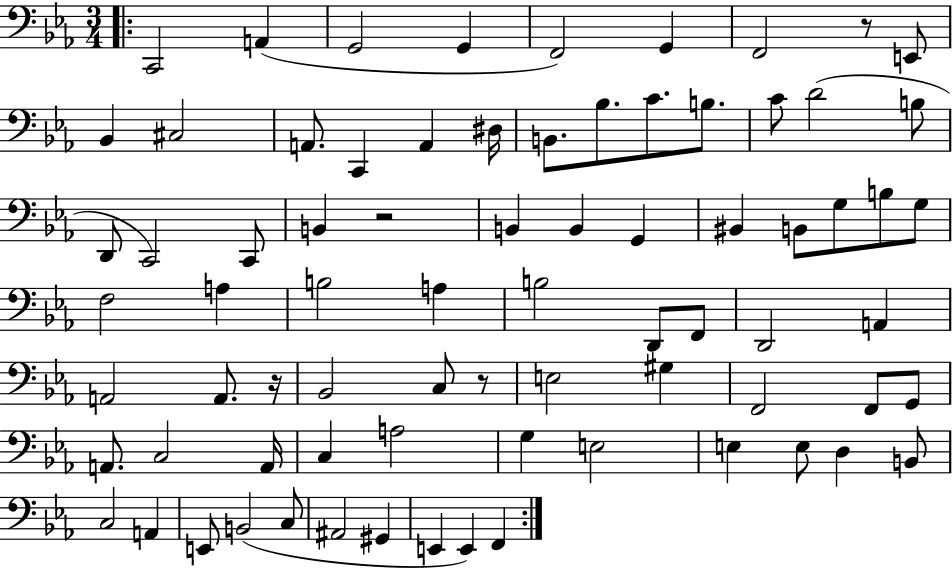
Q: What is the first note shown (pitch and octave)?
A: C2